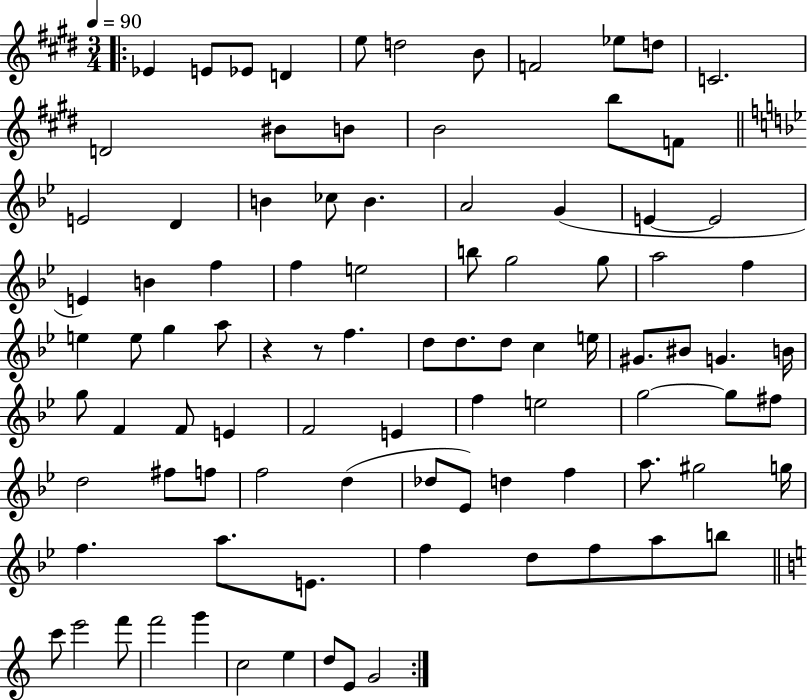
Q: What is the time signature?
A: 3/4